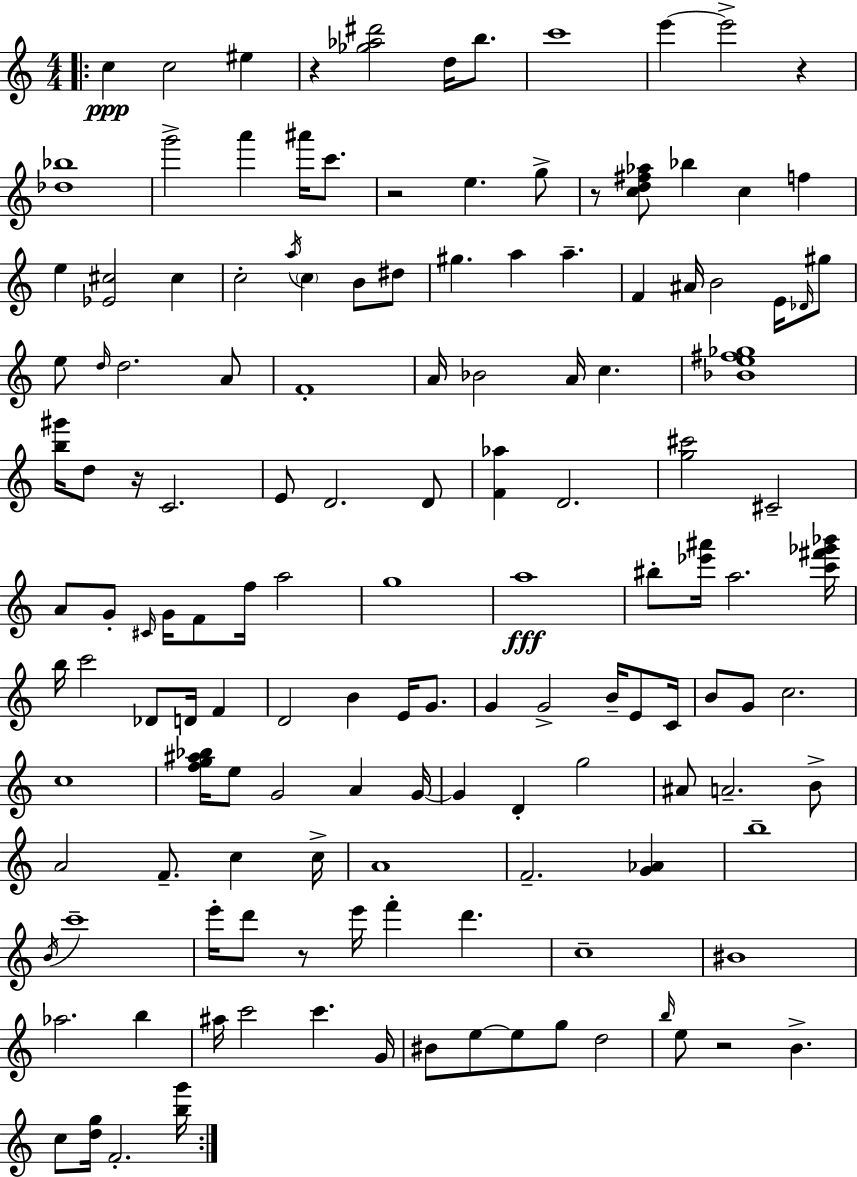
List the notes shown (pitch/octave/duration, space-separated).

C5/q C5/h E#5/q R/q [Gb5,Ab5,D#6]/h D5/s B5/e. C6/w E6/q E6/h R/q [Db5,Bb5]/w G6/h A6/q A#6/s C6/e. R/h E5/q. G5/e R/e [C5,D5,F#5,Ab5]/e Bb5/q C5/q F5/q E5/q [Eb4,C#5]/h C#5/q C5/h {A5/s} C5/q B4/e D#5/e G#5/q. A5/q A5/q. F4/q A#4/s B4/h E4/s {Db4/s} G#5/e E5/e {D5/s} D5/h. A4/e F4/w A4/s Bb4/h A4/s C5/q. [Bb4,E5,F#5,Gb5]/w [B5,G#6]/s D5/e R/s C4/h. E4/e D4/h. D4/e [F4,Ab5]/q D4/h. [G5,C#6]/h C#4/h A4/e G4/e {C#4/s} G4/s F4/e F5/s A5/h G5/w A5/w B#5/e [Eb6,A#6]/s A5/h. [C6,F#6,Gb6,Bb6]/s B5/s C6/h Db4/e D4/s F4/q D4/h B4/q E4/s G4/e. G4/q G4/h B4/s E4/e C4/s B4/e G4/e C5/h. C5/w [F5,G5,A#5,Bb5]/s E5/e G4/h A4/q G4/s G4/q D4/q G5/h A#4/e A4/h. B4/e A4/h F4/e. C5/q C5/s A4/w F4/h. [G4,Ab4]/q B5/w {B4/s} C6/w E6/s D6/e R/e E6/s F6/q D6/q. C5/w B#4/w Ab5/h. B5/q A#5/s C6/h C6/q. G4/s B#4/e E5/e E5/e G5/e D5/h {B5/s} E5/e R/h B4/q. C5/e [D5,G5]/s F4/h. [B5,G6]/s